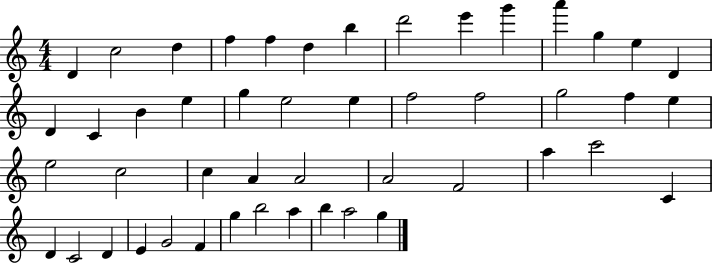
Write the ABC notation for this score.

X:1
T:
M:4/4
L:1/8
K:C
D2 c4 d2 | f2 f2 d2 b2 | d'4 e'2 g'2 | a'2 g2 e2 D2 |
D2 C2 B2 e2 | g2 e4 e2 | f4 f4 | g4 f2 e2 |
e4 c4 | c2 A2 A4 | A4 F4 | a2 c'4 C2 |
D2 C4 D2 | E2 G4 F2 | g2 b4 a2 | b2 a4 g2 |]